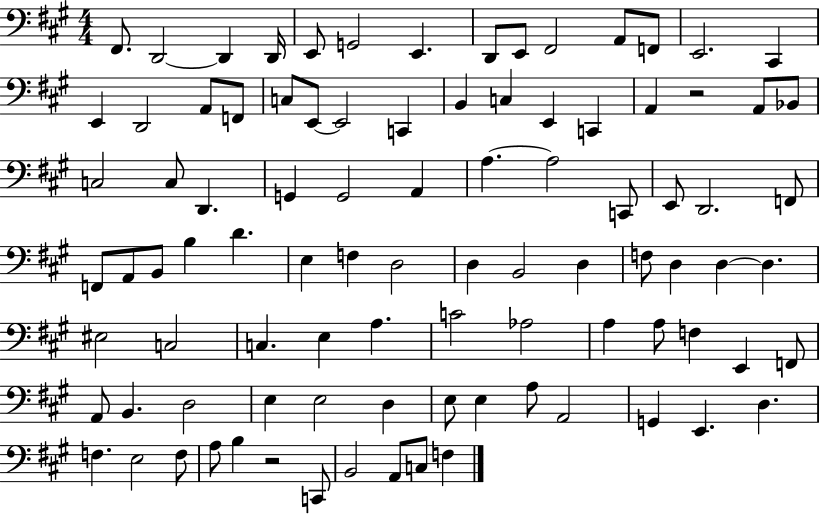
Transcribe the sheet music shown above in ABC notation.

X:1
T:
M:4/4
L:1/8
K:A clef=bass
F,,3/2 D,,4- D,,2 D,,/2 | E,, =G,,4 E,,3 | D,, E,, F,,4 A,, =F,, | E,,6 C,,2 |
E,,2 D,,4 A,, =F,, | =C, E,,- E,,4 =C,,2 | B,,2 =C,2 E,,2 =C,,2 | A,,2 z4 A,, _B,, |
=C,4 =C, D,,3 | =G,,2 =G,,4 A,,2 | A,3- A,4 =C,, | E,, D,,6 =F,, |
=F,, A,, B,, B,2 D3 | E,2 =F,2 D,4 | D,2 B,,4 D,2 | =F, D,2 D,2- D,3 |
^E,4 =C,4 | =C,3 E,2 A,3 | =C4 _A,4 | A,2 A, =F,2 E,,2 =F,, |
A,, B,,3 D,4 | E,2 E,4 D,2 | E, E,2 A, A,,4 | =G,,2 E,,3 D,3 |
=F,3 E,4 =F, | A, B,2 z4 =C,, | B,,4 A,, =C, =F,2 |]